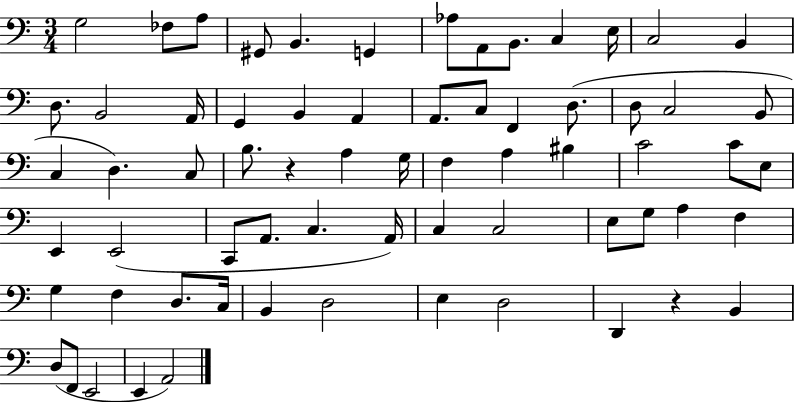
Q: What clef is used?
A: bass